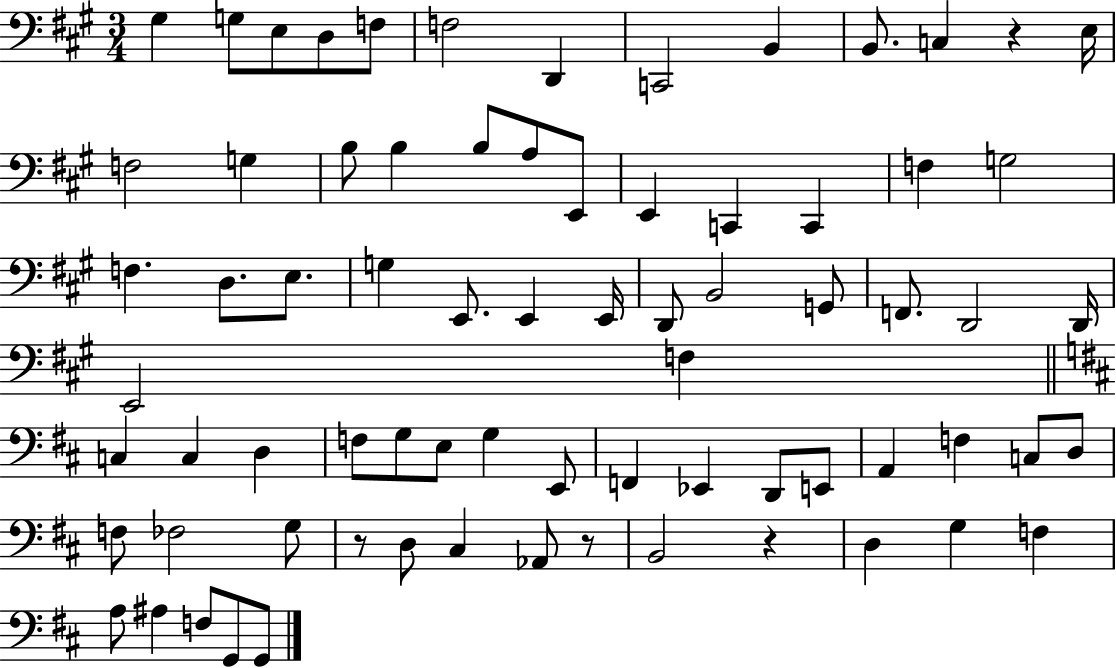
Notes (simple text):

G#3/q G3/e E3/e D3/e F3/e F3/h D2/q C2/h B2/q B2/e. C3/q R/q E3/s F3/h G3/q B3/e B3/q B3/e A3/e E2/e E2/q C2/q C2/q F3/q G3/h F3/q. D3/e. E3/e. G3/q E2/e. E2/q E2/s D2/e B2/h G2/e F2/e. D2/h D2/s E2/h F3/q C3/q C3/q D3/q F3/e G3/e E3/e G3/q E2/e F2/q Eb2/q D2/e E2/e A2/q F3/q C3/e D3/e F3/e Fb3/h G3/e R/e D3/e C#3/q Ab2/e R/e B2/h R/q D3/q G3/q F3/q A3/e A#3/q F3/e G2/e G2/e